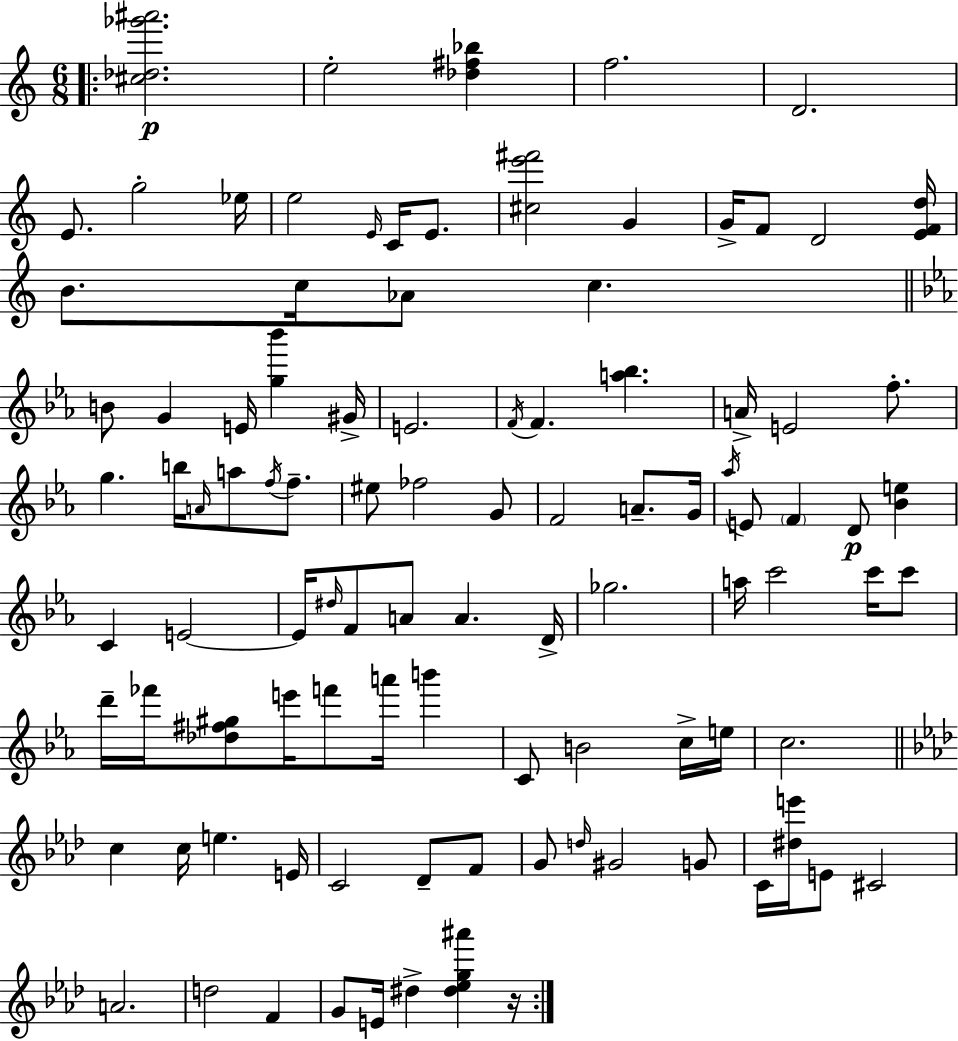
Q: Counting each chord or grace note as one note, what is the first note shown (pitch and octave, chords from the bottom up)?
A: [C#5,Db5,Gb6,A#6]